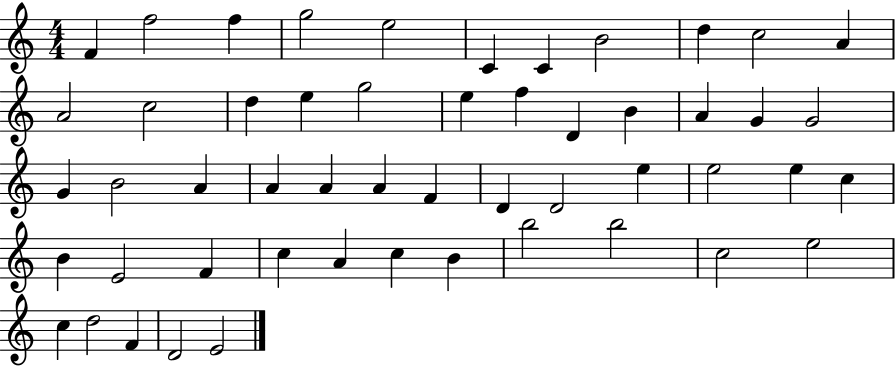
{
  \clef treble
  \numericTimeSignature
  \time 4/4
  \key c \major
  f'4 f''2 f''4 | g''2 e''2 | c'4 c'4 b'2 | d''4 c''2 a'4 | \break a'2 c''2 | d''4 e''4 g''2 | e''4 f''4 d'4 b'4 | a'4 g'4 g'2 | \break g'4 b'2 a'4 | a'4 a'4 a'4 f'4 | d'4 d'2 e''4 | e''2 e''4 c''4 | \break b'4 e'2 f'4 | c''4 a'4 c''4 b'4 | b''2 b''2 | c''2 e''2 | \break c''4 d''2 f'4 | d'2 e'2 | \bar "|."
}